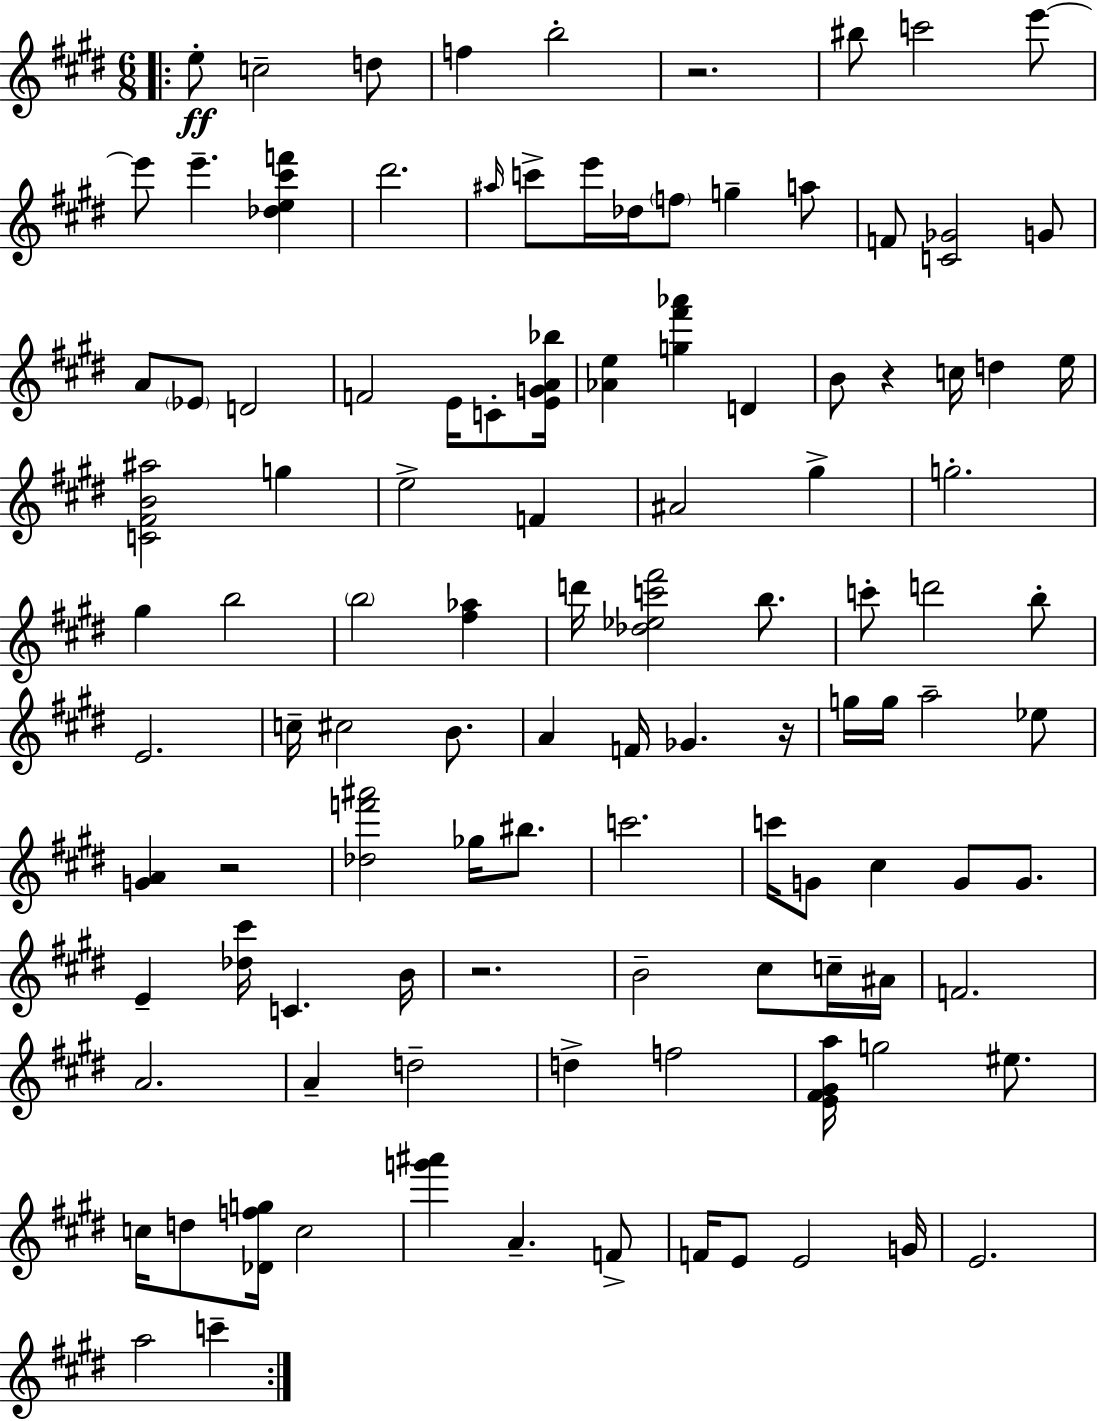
{
  \clef treble
  \numericTimeSignature
  \time 6/8
  \key e \major
  \repeat volta 2 { \bar ".|:" e''8-.\ff c''2-- d''8 | f''4 b''2-. | r2. | bis''8 c'''2 e'''8~ | \break e'''8 e'''4.-- <des'' e'' cis''' f'''>4 | dis'''2. | \grace { ais''16 } c'''8-> e'''16 des''16 \parenthesize f''8 g''4-- a''8 | f'8 <c' ges'>2 g'8 | \break a'8 \parenthesize ees'8 d'2 | f'2 e'16 c'8-. <e' g' a' bes''>16 | <aes' e''>4 <g'' fis''' aes'''>4 d'4 | b'8 r4 c''16 d''4 e''16 | \break <c' fis' b' ais''>2 g''4 | e''2-> f'4 | ais'2 gis''4-> | g''2.-. | \break gis''4 b''2 | \parenthesize b''2 <fis'' aes''>4 | d'''16 <des'' ees'' c''' fis'''>2 b''8. | c'''8-. d'''2 b''8-. | \break e'2. | c''16-- cis''2 b'8. | a'4 f'16 ges'4. r16 | g''16 g''16 a''2-- ees''8 | \break <g' a'>4 r2 | <des'' f''' ais'''>2 ges''16 bis''8. | c'''2. | c'''16 g'8 cis''4 g'8 g'8. | \break e'4-- <des'' cis'''>16 c'4. b'16 | r2. | b'2-- cis''8 c''16-- ais'16 | f'2. | \break a'2. | a'4-- d''2-- | d''4-> f''2 | <e' fis' gis' a''>16 g''2 eis''8. | \break c''16 d''8 <des' f'' g''>16 c''2 | <g''' ais'''>4 a'4.-- f'8-> | f'16 e'8 e'2 g'16 | e'2. | \break a''2 c'''4-- | }
}